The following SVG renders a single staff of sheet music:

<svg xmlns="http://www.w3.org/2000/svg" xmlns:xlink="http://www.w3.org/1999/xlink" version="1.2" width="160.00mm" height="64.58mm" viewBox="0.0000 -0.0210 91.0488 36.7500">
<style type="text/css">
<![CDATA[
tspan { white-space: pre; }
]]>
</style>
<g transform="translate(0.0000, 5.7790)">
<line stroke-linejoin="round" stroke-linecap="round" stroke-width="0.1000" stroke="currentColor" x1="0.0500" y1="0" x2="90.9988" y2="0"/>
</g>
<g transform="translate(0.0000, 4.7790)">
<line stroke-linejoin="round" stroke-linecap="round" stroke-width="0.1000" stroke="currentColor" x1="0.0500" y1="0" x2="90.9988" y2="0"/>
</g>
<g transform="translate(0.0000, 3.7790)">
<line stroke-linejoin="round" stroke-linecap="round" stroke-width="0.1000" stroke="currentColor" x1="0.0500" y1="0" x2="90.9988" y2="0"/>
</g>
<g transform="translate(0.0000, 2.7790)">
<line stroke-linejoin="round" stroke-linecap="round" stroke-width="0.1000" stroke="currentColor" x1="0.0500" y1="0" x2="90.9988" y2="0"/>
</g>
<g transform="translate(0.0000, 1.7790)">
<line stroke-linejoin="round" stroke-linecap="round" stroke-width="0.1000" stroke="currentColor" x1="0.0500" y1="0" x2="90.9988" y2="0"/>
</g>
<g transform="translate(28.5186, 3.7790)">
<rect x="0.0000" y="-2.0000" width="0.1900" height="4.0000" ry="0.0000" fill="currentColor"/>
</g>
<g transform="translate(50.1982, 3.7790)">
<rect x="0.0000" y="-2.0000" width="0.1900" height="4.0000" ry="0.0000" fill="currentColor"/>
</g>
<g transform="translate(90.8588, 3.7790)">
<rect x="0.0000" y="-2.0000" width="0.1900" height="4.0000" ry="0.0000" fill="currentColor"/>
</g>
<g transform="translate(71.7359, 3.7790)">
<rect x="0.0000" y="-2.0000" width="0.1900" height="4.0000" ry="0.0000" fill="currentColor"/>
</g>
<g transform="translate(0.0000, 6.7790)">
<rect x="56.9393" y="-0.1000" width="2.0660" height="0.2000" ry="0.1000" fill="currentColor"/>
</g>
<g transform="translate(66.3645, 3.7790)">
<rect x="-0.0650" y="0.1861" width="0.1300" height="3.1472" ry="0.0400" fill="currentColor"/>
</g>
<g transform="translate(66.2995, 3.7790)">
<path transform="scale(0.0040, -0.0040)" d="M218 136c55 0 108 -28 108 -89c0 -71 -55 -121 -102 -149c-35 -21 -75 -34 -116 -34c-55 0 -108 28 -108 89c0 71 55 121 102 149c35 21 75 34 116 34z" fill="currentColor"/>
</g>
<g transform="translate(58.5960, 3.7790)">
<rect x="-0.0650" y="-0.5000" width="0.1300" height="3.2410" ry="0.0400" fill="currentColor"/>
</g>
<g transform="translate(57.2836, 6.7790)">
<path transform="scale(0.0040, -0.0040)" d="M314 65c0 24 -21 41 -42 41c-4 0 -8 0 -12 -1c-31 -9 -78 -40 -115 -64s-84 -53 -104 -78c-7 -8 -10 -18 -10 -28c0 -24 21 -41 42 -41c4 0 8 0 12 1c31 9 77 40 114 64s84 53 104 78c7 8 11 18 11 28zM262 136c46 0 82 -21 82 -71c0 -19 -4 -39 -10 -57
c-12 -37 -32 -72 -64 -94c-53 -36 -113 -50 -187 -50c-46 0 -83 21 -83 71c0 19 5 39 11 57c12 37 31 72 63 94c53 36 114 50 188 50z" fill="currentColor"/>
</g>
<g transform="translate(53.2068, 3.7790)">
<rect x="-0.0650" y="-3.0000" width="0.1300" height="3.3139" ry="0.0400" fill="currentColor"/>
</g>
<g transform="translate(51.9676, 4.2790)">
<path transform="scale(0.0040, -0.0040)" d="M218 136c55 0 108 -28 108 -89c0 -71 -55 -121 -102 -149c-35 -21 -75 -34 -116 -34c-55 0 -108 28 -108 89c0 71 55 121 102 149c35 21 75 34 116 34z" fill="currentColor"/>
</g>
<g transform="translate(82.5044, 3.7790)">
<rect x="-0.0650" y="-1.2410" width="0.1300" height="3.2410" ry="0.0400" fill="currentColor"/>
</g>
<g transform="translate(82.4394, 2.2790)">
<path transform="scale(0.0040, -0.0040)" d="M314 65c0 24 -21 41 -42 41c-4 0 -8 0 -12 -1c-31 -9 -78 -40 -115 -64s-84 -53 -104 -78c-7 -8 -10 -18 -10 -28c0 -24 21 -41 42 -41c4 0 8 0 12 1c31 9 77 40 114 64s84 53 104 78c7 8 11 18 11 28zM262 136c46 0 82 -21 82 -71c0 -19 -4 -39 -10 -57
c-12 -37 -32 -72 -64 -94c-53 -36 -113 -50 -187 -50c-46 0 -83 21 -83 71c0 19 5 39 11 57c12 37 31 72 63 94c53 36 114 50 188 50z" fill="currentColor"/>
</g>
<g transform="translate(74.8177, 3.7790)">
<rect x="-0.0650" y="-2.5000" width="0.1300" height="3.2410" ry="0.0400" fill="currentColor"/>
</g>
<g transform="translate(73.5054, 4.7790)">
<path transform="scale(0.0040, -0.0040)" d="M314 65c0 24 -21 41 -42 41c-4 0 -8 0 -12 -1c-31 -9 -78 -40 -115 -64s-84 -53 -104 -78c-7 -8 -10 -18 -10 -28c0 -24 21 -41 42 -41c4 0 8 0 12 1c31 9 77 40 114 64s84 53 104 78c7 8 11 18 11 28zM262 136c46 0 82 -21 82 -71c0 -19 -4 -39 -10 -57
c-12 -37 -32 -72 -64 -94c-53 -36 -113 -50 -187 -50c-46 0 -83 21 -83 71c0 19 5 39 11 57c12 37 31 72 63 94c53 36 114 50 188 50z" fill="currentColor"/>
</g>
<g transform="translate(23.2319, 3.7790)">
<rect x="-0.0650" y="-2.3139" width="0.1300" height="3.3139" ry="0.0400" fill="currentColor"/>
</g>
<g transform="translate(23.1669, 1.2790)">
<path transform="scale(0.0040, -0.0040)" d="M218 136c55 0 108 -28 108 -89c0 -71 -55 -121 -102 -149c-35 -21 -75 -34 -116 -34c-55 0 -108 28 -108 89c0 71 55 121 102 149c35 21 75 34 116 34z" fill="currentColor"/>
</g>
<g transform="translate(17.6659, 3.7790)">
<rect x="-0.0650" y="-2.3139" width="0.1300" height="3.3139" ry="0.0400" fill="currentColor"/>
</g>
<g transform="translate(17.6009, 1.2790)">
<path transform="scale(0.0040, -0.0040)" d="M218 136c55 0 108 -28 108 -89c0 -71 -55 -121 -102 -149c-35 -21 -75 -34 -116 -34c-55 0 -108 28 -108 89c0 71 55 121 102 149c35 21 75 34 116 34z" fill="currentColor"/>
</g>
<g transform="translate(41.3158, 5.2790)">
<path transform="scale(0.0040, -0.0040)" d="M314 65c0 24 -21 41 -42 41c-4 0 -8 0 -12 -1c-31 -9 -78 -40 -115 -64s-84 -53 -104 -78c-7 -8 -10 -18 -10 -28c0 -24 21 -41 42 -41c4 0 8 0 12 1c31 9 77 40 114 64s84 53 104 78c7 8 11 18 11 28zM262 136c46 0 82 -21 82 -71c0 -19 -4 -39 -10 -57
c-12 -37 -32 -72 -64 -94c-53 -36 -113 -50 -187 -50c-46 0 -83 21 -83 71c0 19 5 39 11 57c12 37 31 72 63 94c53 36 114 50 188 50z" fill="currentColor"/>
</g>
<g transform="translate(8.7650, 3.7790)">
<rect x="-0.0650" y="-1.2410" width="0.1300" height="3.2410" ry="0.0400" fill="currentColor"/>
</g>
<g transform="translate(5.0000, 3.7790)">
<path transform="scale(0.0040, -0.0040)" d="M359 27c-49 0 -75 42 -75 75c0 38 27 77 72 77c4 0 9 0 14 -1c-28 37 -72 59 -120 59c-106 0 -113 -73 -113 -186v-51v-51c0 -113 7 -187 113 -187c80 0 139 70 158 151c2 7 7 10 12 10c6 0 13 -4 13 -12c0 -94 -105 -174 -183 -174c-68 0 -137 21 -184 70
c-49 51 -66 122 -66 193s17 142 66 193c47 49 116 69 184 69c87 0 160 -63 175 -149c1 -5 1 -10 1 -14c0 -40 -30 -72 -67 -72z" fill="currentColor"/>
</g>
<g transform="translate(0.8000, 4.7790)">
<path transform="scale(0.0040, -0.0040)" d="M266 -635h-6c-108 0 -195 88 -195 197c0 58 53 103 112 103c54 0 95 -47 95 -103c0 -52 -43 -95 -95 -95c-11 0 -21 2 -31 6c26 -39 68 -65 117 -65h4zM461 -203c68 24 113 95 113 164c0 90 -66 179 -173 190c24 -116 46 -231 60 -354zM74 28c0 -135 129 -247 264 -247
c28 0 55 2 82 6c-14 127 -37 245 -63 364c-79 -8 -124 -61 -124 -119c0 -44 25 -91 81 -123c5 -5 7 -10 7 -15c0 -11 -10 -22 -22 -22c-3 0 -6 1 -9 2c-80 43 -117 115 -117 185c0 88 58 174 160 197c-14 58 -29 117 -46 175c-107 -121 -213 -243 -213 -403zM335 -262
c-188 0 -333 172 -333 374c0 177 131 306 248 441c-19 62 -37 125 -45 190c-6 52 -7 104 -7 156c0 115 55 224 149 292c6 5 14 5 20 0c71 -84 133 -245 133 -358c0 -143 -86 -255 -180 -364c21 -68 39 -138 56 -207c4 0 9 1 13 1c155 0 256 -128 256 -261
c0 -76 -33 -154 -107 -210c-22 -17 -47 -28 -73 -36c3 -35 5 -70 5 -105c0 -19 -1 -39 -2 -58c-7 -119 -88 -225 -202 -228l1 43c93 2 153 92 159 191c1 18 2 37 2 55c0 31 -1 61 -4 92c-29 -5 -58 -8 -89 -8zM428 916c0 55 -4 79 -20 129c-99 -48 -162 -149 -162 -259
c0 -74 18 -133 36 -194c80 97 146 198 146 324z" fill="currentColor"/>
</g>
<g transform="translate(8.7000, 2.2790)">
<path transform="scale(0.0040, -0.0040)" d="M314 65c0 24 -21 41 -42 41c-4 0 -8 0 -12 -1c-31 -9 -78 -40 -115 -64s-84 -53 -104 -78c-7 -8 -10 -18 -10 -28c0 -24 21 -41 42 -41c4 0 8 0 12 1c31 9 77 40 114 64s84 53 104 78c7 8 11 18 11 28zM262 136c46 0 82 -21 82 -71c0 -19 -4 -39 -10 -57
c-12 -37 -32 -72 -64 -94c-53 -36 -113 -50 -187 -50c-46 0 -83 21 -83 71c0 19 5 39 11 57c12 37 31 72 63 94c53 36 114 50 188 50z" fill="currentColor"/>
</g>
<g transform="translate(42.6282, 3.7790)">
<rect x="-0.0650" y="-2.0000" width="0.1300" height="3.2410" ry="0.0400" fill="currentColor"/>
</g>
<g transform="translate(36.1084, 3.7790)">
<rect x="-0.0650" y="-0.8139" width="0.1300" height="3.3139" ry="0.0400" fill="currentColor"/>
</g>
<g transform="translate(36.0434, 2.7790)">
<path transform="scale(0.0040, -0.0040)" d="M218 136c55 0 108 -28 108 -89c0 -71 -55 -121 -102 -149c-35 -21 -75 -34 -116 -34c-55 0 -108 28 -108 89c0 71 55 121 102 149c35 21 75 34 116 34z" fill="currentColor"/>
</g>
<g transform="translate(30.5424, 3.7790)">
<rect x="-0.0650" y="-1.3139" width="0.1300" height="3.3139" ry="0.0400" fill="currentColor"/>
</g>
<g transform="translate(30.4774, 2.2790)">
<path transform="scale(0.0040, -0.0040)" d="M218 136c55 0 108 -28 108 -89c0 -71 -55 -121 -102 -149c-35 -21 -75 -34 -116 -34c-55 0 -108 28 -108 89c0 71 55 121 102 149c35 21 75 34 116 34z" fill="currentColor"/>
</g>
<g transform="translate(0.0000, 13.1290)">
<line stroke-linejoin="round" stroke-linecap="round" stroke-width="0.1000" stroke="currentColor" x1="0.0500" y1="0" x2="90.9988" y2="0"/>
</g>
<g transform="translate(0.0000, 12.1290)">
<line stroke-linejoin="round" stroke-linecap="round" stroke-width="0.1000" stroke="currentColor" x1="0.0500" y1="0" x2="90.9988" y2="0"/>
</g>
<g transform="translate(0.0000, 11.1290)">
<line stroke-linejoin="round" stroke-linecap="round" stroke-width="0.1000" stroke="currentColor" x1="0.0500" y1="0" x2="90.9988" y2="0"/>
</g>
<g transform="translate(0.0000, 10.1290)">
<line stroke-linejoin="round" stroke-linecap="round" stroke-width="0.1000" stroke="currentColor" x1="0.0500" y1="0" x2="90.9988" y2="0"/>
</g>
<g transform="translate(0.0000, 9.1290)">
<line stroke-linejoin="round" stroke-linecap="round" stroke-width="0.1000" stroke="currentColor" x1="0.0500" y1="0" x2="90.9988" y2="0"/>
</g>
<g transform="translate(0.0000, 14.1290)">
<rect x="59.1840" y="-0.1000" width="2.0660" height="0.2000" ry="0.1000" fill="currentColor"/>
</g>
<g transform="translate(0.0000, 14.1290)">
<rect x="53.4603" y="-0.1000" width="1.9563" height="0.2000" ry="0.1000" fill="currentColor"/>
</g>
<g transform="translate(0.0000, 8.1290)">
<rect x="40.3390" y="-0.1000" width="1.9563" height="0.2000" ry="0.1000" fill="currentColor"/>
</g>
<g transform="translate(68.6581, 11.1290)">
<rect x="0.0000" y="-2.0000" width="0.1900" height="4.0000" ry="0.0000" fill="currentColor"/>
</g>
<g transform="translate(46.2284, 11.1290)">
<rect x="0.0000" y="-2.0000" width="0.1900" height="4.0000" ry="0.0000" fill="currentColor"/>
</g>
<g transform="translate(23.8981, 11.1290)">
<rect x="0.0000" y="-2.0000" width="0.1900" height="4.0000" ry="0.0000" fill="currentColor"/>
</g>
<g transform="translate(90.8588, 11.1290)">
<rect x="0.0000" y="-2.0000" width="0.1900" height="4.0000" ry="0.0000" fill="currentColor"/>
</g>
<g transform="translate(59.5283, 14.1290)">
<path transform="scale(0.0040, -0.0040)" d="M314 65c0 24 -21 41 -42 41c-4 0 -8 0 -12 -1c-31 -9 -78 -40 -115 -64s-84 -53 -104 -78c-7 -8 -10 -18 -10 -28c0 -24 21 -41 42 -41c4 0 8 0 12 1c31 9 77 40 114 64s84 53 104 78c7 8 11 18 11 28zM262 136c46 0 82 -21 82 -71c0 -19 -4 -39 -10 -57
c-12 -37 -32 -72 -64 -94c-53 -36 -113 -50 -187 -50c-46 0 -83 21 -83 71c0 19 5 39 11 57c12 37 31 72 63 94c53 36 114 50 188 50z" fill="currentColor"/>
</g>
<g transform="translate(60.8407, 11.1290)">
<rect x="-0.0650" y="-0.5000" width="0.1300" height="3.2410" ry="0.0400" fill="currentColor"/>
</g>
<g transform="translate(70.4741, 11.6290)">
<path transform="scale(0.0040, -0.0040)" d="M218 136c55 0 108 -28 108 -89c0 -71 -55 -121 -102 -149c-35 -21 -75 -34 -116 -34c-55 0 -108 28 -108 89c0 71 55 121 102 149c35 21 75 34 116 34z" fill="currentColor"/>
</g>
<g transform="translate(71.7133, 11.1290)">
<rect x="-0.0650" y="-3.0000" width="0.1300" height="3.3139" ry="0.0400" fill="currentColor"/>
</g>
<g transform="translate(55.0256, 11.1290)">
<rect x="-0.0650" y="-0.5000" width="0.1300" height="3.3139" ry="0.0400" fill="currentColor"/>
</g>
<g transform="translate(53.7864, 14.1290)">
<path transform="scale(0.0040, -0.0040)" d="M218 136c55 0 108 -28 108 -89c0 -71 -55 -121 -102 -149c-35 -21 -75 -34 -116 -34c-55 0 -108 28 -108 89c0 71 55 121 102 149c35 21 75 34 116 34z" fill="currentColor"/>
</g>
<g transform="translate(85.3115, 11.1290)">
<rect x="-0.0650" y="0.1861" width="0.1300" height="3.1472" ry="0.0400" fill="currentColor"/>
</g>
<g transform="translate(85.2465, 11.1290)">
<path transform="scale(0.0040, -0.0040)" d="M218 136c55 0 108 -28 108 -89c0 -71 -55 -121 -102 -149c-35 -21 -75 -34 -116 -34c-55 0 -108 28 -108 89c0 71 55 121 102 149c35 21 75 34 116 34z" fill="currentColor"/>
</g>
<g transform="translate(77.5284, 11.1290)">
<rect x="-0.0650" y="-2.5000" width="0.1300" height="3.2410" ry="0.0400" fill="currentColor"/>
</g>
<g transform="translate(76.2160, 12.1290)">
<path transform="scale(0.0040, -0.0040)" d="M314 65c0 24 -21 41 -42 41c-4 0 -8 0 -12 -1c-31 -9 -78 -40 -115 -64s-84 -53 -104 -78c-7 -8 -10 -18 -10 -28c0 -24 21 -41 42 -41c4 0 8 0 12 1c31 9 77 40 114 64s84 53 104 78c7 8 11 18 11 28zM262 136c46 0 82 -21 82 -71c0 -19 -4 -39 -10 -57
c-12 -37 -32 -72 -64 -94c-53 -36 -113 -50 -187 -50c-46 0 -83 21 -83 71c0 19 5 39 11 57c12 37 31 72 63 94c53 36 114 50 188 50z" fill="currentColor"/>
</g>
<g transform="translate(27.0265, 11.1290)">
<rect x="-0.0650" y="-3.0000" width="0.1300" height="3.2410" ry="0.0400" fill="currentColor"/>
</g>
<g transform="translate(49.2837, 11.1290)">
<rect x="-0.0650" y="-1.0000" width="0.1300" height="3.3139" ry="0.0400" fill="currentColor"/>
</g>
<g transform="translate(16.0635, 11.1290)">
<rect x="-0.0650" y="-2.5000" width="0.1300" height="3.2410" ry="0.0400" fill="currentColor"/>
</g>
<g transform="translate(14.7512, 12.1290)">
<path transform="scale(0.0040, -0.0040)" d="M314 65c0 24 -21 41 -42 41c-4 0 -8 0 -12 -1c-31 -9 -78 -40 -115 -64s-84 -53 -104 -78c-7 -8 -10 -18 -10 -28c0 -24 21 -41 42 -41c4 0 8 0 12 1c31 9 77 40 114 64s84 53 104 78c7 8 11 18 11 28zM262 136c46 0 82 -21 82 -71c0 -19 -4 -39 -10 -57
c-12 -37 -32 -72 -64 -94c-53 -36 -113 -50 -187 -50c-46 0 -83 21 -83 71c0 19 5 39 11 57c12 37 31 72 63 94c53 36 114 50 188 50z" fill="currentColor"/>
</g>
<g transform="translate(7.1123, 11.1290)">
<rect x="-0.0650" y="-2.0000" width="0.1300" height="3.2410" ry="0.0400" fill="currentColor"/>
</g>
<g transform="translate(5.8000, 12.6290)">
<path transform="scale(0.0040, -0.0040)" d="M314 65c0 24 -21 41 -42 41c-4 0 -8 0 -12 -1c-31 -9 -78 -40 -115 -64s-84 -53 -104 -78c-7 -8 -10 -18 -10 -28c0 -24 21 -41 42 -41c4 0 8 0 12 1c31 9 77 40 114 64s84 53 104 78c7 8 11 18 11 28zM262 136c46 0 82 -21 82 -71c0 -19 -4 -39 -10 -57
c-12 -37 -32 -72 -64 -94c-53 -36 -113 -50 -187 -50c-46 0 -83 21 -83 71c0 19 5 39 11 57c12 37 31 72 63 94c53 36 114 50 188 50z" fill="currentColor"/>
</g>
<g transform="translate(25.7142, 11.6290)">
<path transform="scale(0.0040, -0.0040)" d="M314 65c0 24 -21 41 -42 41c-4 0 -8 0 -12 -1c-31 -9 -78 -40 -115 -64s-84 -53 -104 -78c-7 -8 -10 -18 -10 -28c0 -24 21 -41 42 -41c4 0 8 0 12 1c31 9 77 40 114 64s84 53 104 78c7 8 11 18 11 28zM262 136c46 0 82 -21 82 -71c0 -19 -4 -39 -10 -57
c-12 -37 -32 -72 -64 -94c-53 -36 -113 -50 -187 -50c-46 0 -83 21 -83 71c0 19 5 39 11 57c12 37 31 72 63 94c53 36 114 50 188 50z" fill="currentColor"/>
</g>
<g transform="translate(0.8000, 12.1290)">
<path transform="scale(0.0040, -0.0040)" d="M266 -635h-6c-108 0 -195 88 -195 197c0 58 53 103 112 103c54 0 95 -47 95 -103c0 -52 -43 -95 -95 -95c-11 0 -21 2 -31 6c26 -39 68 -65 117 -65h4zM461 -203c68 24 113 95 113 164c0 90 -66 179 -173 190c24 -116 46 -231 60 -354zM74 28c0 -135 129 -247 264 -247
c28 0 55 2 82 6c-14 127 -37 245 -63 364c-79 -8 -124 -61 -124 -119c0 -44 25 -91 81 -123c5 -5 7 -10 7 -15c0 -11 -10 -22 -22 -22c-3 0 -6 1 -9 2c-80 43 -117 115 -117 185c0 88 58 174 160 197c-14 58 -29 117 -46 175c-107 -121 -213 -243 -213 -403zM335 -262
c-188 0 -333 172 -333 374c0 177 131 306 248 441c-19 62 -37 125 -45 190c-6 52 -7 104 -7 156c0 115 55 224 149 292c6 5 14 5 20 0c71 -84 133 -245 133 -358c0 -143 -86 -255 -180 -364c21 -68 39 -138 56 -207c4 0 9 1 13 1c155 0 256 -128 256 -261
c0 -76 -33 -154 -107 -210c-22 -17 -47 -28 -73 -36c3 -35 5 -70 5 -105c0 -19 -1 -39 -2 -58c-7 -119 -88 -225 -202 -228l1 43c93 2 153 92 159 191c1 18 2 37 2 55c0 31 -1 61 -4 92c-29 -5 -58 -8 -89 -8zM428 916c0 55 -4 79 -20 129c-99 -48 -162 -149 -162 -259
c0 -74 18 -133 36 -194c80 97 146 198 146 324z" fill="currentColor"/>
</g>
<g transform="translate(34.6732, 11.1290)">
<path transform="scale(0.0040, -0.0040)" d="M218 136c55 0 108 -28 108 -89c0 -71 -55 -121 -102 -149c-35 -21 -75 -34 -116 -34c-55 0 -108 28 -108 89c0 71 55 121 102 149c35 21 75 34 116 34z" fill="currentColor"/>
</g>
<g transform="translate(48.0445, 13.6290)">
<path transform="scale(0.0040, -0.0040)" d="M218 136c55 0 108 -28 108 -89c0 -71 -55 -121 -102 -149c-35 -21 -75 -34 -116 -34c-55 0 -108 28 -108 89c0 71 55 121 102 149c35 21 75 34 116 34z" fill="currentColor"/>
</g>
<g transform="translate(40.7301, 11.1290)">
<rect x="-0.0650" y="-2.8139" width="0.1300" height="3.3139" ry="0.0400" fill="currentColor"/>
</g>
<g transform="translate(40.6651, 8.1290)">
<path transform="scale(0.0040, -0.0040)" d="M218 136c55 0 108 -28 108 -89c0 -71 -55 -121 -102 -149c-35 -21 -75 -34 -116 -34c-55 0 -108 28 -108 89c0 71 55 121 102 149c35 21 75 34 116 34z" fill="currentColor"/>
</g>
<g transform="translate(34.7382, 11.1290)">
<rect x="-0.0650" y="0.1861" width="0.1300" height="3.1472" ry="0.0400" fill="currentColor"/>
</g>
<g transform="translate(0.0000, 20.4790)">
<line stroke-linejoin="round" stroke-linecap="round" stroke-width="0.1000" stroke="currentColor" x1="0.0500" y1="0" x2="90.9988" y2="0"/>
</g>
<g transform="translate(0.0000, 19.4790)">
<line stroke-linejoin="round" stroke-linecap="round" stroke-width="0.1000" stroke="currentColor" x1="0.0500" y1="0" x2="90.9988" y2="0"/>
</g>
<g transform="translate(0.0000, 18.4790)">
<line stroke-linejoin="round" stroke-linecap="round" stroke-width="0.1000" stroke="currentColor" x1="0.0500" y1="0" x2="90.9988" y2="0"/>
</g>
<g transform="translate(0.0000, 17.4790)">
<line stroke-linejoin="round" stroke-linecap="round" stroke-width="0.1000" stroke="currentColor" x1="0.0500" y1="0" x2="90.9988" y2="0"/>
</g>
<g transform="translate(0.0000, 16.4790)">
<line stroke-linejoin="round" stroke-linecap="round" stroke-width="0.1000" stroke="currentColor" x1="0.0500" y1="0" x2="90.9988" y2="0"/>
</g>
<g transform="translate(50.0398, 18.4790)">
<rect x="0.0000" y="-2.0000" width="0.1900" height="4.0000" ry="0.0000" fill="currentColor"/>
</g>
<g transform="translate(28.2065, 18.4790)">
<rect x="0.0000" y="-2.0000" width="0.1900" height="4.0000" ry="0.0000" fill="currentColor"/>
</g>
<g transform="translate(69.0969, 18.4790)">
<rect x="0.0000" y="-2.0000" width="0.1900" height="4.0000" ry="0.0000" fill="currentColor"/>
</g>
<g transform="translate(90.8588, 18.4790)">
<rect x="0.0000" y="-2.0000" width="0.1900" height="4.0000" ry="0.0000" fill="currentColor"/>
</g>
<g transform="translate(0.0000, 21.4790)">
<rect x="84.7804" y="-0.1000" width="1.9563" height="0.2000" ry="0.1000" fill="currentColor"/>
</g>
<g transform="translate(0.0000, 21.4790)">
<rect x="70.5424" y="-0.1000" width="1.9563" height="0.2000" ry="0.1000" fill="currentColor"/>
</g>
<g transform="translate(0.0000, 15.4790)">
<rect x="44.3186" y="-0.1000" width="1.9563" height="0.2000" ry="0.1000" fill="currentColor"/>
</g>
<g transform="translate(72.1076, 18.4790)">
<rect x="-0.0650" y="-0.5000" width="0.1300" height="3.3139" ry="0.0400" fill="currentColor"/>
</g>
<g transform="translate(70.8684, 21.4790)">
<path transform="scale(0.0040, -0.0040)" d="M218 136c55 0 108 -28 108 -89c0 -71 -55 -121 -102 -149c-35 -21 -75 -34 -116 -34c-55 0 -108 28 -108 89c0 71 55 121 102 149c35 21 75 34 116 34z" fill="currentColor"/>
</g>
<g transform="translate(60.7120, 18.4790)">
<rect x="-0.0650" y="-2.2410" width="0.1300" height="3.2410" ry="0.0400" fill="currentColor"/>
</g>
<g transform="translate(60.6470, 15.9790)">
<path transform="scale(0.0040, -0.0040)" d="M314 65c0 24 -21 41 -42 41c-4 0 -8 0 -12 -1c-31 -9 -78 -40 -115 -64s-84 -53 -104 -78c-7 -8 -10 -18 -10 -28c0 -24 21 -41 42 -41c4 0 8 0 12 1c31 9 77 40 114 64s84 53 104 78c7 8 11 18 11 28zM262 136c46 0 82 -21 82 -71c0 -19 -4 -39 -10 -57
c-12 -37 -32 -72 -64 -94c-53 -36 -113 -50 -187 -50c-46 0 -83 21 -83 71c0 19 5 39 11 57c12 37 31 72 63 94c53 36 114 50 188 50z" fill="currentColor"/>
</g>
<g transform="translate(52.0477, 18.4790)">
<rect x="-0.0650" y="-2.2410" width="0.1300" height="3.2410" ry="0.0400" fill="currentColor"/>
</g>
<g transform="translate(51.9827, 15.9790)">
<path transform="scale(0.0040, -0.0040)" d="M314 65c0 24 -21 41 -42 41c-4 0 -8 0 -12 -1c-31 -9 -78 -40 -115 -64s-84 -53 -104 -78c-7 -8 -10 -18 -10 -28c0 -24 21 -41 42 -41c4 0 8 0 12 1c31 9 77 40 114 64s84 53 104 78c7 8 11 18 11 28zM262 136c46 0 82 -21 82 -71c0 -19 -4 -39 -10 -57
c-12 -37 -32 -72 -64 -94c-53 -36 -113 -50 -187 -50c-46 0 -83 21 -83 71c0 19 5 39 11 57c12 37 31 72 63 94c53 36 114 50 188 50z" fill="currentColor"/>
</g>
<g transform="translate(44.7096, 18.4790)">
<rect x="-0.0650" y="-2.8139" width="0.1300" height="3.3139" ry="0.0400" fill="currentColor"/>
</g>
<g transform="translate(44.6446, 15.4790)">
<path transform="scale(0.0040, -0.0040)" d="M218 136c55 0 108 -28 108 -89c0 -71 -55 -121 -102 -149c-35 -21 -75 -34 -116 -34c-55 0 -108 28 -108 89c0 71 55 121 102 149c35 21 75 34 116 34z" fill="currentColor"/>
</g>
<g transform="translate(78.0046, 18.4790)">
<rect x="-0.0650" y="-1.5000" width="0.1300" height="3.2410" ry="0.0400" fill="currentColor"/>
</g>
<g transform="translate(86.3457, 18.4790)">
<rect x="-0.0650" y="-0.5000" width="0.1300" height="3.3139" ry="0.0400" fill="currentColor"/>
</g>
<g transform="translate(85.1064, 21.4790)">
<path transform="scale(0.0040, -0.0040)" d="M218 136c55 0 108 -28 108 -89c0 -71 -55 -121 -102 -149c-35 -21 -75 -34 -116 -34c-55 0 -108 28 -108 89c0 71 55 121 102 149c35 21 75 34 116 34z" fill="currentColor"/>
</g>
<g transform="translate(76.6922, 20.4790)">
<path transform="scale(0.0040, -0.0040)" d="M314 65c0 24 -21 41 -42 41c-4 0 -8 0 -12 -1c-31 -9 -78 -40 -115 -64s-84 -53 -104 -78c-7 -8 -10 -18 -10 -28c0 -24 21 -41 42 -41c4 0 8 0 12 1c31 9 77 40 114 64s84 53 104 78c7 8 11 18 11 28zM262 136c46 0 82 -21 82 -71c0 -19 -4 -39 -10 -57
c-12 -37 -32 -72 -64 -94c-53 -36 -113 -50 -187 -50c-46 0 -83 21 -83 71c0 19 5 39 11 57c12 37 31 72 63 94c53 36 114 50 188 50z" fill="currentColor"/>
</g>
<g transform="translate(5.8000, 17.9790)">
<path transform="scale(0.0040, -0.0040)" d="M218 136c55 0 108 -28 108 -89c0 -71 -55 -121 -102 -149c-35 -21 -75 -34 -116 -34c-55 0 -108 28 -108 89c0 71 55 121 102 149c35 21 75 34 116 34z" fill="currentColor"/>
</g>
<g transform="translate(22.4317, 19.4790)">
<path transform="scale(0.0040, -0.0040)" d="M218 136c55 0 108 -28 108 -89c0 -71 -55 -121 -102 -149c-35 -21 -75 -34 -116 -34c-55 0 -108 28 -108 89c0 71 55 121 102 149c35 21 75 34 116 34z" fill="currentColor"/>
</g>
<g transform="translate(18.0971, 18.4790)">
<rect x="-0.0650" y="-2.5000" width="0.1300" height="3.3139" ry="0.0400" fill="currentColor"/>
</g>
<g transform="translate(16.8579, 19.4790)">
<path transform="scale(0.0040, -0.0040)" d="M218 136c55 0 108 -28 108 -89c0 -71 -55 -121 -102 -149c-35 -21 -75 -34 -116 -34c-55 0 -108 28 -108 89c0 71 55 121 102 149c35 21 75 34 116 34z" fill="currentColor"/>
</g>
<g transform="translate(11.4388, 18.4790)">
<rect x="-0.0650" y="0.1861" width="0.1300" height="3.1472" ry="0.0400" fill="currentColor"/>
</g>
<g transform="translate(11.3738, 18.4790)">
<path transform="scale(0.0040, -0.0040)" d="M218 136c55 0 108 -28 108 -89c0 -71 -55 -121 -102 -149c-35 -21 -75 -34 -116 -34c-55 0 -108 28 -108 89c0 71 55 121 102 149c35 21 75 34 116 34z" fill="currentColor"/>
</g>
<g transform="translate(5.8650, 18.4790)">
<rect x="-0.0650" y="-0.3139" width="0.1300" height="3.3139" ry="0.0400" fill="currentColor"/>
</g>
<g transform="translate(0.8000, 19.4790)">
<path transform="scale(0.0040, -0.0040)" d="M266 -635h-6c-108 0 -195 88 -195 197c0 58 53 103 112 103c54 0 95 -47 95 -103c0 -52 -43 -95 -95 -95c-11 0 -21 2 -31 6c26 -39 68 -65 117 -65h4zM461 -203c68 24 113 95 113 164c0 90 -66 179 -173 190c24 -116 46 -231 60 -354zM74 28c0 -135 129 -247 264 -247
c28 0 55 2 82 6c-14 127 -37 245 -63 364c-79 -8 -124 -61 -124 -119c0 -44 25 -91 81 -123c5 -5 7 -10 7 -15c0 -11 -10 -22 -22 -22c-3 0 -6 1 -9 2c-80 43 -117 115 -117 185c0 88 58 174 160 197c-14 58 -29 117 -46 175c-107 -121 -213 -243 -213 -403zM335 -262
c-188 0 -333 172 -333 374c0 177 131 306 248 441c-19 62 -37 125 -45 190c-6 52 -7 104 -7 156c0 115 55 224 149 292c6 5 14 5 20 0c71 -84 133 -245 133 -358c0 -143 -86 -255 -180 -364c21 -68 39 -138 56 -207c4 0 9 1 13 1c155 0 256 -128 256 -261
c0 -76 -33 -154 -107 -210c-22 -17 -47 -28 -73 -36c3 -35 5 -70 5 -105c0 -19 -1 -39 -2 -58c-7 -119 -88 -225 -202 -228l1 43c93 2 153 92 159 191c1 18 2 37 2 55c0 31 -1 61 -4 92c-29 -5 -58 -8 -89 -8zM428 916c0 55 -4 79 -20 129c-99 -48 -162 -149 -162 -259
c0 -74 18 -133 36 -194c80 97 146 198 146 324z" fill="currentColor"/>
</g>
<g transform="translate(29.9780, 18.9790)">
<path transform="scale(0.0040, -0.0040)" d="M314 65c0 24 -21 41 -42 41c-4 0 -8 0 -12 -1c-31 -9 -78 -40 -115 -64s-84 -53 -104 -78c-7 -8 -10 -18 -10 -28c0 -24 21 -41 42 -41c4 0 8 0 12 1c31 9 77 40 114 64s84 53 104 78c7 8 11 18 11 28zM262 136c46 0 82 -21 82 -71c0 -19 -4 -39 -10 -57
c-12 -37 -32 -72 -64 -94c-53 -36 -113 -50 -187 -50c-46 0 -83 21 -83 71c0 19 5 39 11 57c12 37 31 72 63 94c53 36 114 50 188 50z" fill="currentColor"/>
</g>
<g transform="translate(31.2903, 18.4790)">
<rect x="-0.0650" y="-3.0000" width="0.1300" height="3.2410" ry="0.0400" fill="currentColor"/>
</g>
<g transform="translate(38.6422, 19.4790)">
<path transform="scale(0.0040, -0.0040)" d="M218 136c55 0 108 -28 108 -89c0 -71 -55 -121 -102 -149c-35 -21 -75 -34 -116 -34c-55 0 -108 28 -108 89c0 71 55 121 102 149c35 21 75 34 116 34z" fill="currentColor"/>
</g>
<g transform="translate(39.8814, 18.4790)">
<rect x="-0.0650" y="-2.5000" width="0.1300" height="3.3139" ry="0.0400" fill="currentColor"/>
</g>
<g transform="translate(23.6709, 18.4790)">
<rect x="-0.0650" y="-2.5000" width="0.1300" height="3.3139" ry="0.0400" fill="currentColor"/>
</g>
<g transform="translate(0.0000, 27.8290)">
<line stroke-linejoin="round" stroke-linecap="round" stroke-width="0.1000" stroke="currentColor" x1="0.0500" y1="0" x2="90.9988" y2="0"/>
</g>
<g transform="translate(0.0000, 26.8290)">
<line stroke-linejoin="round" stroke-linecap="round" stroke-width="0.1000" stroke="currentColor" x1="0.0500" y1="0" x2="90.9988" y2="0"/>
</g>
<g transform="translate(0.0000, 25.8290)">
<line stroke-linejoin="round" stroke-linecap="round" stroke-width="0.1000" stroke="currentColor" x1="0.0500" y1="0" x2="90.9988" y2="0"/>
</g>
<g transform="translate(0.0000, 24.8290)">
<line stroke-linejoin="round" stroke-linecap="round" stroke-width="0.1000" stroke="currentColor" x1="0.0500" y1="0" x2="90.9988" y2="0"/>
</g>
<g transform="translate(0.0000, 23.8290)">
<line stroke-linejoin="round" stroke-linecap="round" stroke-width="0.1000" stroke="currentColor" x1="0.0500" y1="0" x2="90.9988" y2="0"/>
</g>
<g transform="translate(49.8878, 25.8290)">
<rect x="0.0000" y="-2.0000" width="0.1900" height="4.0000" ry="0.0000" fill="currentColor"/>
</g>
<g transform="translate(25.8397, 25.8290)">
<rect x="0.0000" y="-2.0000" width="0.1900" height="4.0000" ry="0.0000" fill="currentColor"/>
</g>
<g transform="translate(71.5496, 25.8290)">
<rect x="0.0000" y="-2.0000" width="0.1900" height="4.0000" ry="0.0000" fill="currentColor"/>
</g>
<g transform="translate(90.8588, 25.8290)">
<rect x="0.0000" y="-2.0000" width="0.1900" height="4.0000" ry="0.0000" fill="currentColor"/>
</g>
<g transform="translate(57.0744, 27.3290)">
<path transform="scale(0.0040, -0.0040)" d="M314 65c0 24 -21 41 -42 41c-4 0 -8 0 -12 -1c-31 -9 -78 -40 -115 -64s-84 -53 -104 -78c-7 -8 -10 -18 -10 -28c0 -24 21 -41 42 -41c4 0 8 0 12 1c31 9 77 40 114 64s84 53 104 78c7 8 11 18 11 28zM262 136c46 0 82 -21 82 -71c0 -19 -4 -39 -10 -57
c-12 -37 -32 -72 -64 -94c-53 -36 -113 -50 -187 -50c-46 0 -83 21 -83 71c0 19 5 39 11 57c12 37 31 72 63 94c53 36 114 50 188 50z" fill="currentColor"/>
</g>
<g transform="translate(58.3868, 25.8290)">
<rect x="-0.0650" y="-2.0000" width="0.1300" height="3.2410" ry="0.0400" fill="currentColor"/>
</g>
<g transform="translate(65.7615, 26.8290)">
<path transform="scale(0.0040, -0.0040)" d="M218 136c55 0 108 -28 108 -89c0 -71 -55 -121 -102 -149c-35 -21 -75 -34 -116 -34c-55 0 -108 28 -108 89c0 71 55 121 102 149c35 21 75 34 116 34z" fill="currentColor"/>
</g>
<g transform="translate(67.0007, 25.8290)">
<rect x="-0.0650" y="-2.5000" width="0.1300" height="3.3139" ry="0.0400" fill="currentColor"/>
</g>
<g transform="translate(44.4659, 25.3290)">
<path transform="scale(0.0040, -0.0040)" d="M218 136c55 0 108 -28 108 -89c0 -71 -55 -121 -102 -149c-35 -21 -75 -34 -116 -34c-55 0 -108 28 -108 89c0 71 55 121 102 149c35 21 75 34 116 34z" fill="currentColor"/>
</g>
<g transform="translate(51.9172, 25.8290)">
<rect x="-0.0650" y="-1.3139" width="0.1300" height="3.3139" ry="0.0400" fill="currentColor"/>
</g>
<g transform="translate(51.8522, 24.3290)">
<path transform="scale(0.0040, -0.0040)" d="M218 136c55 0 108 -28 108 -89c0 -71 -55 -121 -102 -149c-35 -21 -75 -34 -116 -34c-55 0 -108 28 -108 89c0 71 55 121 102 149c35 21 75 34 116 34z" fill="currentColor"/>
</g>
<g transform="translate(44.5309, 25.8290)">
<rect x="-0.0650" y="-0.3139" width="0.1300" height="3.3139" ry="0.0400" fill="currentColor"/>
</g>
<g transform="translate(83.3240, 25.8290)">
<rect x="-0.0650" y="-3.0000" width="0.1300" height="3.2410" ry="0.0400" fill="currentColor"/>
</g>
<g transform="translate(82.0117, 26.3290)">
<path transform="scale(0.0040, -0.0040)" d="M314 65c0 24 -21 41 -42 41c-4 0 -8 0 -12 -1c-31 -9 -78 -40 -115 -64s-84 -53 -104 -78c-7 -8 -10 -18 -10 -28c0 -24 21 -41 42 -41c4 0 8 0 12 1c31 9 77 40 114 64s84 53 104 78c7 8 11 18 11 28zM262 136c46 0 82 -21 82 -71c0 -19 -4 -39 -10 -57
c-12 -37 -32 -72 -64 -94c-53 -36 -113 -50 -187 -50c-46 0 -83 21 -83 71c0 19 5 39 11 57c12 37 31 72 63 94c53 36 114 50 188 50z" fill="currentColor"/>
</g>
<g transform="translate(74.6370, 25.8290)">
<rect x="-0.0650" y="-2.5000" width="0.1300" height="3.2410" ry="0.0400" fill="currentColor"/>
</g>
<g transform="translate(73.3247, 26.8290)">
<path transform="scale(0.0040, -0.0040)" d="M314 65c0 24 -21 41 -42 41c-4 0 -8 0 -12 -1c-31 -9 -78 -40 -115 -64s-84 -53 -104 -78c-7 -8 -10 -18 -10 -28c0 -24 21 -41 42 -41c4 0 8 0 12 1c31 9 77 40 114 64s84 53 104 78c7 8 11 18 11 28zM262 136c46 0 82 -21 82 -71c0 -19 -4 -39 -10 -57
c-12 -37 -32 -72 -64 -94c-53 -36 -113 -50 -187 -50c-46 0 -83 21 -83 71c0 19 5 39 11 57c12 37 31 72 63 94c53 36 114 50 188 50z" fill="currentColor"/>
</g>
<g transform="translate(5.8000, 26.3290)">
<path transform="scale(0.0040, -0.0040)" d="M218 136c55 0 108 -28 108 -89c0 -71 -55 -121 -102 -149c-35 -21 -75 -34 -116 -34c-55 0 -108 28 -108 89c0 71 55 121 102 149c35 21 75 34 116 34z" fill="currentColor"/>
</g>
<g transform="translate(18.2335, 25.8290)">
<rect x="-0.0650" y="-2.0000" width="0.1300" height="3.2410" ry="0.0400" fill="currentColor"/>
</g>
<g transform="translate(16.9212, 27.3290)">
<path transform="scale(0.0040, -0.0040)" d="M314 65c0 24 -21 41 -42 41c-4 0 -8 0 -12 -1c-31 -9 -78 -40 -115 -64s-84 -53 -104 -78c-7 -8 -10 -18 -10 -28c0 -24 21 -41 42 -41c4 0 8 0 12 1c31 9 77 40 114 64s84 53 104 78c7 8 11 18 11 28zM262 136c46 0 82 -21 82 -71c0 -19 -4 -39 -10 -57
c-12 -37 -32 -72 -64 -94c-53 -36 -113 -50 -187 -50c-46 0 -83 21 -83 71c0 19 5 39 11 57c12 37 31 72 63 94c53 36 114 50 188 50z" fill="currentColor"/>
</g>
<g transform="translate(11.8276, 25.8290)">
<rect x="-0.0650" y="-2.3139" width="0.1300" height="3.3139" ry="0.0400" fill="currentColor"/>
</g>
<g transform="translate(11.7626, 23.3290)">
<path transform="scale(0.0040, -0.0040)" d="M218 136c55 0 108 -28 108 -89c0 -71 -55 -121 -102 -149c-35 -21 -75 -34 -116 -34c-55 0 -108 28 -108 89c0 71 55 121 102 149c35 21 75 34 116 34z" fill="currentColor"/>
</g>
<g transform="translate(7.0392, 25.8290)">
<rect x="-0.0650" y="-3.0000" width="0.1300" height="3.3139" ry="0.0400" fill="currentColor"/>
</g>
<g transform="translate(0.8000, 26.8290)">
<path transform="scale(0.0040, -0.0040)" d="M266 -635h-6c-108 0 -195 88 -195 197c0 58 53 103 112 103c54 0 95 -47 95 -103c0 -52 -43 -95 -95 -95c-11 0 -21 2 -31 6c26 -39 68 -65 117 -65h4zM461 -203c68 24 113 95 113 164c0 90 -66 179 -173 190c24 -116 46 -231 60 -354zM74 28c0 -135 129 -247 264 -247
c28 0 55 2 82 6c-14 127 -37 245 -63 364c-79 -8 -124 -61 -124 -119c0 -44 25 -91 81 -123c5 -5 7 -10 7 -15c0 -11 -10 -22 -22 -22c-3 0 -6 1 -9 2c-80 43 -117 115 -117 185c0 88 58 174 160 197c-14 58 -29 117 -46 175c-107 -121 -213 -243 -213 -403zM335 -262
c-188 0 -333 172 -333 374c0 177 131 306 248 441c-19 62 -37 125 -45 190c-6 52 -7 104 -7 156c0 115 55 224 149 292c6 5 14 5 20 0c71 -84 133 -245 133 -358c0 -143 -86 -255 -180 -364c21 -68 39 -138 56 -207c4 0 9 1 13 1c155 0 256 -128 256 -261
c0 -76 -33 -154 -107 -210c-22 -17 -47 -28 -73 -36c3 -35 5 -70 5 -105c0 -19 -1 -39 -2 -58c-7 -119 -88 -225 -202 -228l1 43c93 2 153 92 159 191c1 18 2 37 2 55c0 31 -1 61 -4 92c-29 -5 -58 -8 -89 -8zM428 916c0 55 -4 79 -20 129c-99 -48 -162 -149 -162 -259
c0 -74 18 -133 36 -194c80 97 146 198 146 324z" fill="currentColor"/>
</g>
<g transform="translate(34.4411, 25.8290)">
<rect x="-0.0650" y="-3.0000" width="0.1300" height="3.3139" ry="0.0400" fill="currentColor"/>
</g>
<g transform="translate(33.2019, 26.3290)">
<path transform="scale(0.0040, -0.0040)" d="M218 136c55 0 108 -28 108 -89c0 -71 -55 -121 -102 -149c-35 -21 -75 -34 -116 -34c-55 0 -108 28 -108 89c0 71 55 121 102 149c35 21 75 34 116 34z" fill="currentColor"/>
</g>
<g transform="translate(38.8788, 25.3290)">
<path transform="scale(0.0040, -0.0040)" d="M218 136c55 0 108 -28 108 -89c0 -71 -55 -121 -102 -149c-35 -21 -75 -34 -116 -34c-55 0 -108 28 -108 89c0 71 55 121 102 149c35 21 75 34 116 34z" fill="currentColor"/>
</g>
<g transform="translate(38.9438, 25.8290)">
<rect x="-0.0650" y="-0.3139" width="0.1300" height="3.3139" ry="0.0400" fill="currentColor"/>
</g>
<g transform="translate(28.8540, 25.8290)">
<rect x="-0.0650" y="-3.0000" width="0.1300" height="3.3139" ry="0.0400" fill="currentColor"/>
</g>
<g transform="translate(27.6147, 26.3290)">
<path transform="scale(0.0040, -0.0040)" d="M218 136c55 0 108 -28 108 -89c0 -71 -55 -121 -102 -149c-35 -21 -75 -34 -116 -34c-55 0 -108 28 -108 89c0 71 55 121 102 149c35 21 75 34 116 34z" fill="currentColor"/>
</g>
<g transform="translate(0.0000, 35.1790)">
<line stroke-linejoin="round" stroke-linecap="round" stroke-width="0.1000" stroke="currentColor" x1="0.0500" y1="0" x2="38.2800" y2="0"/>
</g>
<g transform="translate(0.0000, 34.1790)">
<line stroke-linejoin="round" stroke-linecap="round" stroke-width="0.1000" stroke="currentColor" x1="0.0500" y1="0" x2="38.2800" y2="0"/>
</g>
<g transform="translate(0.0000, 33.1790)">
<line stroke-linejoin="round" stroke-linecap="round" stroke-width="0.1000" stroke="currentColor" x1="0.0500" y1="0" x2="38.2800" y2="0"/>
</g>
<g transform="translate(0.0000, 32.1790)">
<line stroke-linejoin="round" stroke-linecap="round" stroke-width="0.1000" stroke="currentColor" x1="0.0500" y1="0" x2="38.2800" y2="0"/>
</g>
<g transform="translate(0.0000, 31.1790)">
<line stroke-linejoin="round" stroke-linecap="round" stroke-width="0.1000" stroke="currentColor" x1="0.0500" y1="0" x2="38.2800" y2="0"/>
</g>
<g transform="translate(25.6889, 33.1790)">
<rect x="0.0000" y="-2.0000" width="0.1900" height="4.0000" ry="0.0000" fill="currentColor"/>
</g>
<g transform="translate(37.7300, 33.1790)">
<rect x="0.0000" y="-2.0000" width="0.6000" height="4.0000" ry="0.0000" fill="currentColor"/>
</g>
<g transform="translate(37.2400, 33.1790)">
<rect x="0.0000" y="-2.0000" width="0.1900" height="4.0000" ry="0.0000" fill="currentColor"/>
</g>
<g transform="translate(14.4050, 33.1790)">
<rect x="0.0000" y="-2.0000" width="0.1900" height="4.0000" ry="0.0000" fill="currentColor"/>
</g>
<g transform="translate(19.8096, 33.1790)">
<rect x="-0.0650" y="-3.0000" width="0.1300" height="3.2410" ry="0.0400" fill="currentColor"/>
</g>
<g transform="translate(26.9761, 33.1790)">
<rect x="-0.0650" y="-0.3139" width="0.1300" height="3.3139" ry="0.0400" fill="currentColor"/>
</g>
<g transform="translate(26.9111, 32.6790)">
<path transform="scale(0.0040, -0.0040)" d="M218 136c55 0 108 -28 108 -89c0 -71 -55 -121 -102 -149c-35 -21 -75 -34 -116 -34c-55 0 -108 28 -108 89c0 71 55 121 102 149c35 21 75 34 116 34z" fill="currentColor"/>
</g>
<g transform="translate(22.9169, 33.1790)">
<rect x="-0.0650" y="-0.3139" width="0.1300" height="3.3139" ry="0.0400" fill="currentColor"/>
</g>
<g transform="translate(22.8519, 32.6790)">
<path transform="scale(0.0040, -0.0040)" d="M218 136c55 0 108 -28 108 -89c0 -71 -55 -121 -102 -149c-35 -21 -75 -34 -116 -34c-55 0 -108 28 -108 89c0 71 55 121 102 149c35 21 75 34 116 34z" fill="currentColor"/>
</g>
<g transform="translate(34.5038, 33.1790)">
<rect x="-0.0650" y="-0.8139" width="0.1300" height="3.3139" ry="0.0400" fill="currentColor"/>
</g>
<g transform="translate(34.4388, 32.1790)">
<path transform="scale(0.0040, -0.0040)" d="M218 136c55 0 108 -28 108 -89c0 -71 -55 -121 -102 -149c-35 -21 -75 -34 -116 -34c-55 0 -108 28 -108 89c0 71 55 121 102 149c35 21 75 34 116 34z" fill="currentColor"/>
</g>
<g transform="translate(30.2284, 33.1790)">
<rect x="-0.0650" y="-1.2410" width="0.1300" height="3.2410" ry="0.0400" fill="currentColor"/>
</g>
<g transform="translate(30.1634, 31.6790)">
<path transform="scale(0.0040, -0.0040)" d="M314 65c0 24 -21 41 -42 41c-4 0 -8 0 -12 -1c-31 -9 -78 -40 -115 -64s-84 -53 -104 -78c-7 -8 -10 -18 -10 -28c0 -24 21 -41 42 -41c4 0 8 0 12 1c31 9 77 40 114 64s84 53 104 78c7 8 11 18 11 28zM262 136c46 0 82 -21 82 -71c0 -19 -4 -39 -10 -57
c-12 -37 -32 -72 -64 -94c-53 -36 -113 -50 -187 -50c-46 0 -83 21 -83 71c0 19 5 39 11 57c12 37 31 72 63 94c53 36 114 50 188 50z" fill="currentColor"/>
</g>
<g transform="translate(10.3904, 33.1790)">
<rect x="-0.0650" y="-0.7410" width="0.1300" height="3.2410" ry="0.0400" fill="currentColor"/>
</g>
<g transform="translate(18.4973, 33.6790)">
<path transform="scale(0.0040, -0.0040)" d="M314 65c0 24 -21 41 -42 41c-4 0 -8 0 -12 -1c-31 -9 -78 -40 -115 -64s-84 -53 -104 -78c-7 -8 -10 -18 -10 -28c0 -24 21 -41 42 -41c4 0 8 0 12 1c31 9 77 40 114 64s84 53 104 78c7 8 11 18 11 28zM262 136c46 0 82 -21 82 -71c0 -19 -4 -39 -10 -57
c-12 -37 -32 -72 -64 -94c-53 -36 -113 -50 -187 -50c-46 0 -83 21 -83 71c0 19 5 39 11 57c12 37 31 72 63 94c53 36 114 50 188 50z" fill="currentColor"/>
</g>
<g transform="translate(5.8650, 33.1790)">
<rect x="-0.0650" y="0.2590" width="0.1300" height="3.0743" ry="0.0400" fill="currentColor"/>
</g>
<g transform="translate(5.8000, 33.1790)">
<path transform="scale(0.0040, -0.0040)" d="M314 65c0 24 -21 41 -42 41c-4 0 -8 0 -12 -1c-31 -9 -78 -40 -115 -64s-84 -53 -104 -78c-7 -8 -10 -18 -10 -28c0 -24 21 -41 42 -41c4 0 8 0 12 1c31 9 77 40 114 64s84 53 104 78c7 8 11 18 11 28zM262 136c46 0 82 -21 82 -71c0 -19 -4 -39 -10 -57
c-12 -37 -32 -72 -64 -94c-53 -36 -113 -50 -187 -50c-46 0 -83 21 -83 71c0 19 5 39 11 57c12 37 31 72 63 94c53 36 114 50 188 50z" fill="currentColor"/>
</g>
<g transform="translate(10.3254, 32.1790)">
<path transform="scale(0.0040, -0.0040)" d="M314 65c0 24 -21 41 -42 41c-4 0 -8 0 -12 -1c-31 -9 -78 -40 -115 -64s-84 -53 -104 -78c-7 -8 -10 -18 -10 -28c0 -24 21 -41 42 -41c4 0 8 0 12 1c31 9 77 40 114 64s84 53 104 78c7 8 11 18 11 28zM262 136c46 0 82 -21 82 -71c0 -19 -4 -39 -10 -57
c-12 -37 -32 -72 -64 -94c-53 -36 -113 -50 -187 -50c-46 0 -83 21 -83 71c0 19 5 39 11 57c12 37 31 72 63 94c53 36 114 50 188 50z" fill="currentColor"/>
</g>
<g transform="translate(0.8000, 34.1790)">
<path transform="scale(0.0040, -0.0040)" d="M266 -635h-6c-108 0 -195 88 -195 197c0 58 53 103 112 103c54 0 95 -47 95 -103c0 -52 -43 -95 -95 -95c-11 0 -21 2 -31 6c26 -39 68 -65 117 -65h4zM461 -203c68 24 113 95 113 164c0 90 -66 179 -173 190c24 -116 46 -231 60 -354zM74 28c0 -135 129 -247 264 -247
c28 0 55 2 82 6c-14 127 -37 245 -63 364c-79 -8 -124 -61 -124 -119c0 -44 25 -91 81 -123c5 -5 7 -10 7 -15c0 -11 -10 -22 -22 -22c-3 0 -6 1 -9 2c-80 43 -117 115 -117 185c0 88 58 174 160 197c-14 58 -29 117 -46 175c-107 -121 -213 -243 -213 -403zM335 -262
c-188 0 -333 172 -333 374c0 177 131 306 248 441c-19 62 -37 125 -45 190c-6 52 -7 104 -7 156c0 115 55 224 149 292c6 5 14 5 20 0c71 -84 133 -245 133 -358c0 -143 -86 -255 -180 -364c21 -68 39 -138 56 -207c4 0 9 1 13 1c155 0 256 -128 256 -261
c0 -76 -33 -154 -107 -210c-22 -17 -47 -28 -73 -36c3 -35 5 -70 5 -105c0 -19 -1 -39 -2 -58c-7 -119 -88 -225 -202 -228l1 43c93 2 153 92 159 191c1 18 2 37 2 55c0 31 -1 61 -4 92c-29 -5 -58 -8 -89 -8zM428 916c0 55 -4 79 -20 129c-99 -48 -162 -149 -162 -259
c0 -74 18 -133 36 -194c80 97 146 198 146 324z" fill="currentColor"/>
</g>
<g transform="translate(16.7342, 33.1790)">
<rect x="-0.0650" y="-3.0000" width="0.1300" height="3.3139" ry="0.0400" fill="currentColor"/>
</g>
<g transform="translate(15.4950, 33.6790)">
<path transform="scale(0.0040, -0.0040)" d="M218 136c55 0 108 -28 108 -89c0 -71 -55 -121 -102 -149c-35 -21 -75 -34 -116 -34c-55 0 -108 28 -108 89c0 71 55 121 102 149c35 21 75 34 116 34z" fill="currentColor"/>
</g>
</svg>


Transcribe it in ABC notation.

X:1
T:
M:C
L:1/8
K:C
e4 g2 g2 | e2 d2 F4 | A2 C4 B2 | G4 e4 |
F4 G4 | A4 B2 a2 | D2 C2 C4 | A2 G4 B2 |
c2 B2 G2 G2 | A4 G2 a2 | g4 g4 | C2 E4 C2 |
A2 g2 F4 | A2 A2 c2 c2 | e2 F4 G2 | G4 A4 |
B4 d4 | A2 A4 c2 | c2 e4 d2 |]